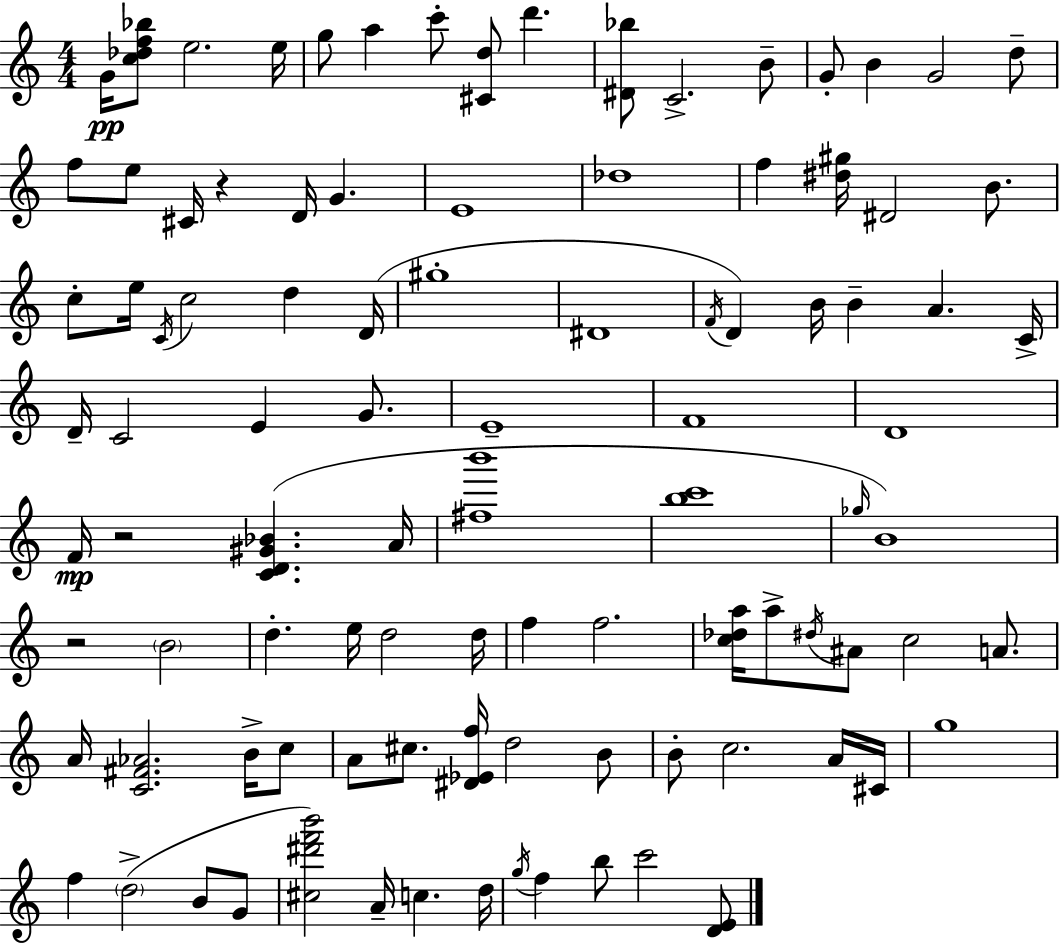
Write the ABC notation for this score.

X:1
T:
M:4/4
L:1/8
K:Am
!pp!G/2 [c_df_b] e6 e/2 | g a2 .c' [^Cd] d'3 | [^D_b] !accent!C6 !tenuto!=B | .G B2 G4 !tenuto!d |
f e ^C/2 z2 D/2 G3 | E8 | _d8 | f2 [^d^g]/2 ^D4 B3/2 |
.c e/2 {/C/2} c4 d2 (D/2 | .^g8 | ^D8 | {/F/2} D2) B/2 !tenuto!B2 A3 !accent!C/2 |
!tenuto!D/2 C4 E2 G3/2 | !tenuto!E8 | F8 | D8 |
!mp!F/2 z4 ([CD^G_B]3 A/2 | [^fb']8 | [bc']8 | {_g/2} B8) |
z4 B4 | .d3 e/2 d4 d/2 | f2 f6 | [c_da]/2 !accent!a {/^d/2} ^A c4 =A3/2 |
A/2 [C^F_A]6 !accent!B/2 c | A ^c3/2 [^D_Ef]/2 =d4 B | .B c6 A/2 ^C/2 | g8 |
f2 (!accent!d4 B G | [^c^d'f'b']4) !tenuto!A/2 =c3 =d/2 | {/g/2} f2 b c'4 [DE] |]